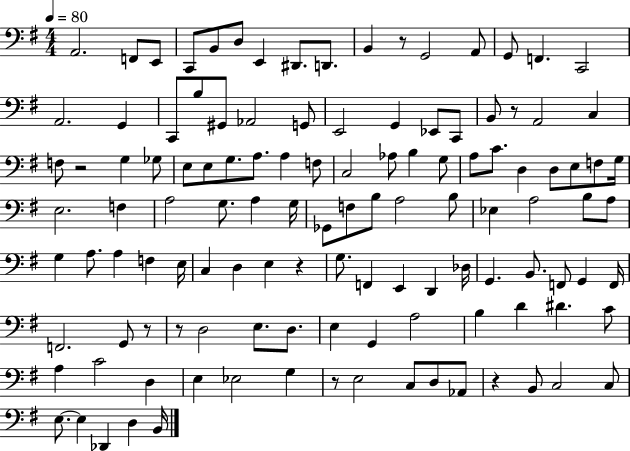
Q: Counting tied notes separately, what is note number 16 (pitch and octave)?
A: A2